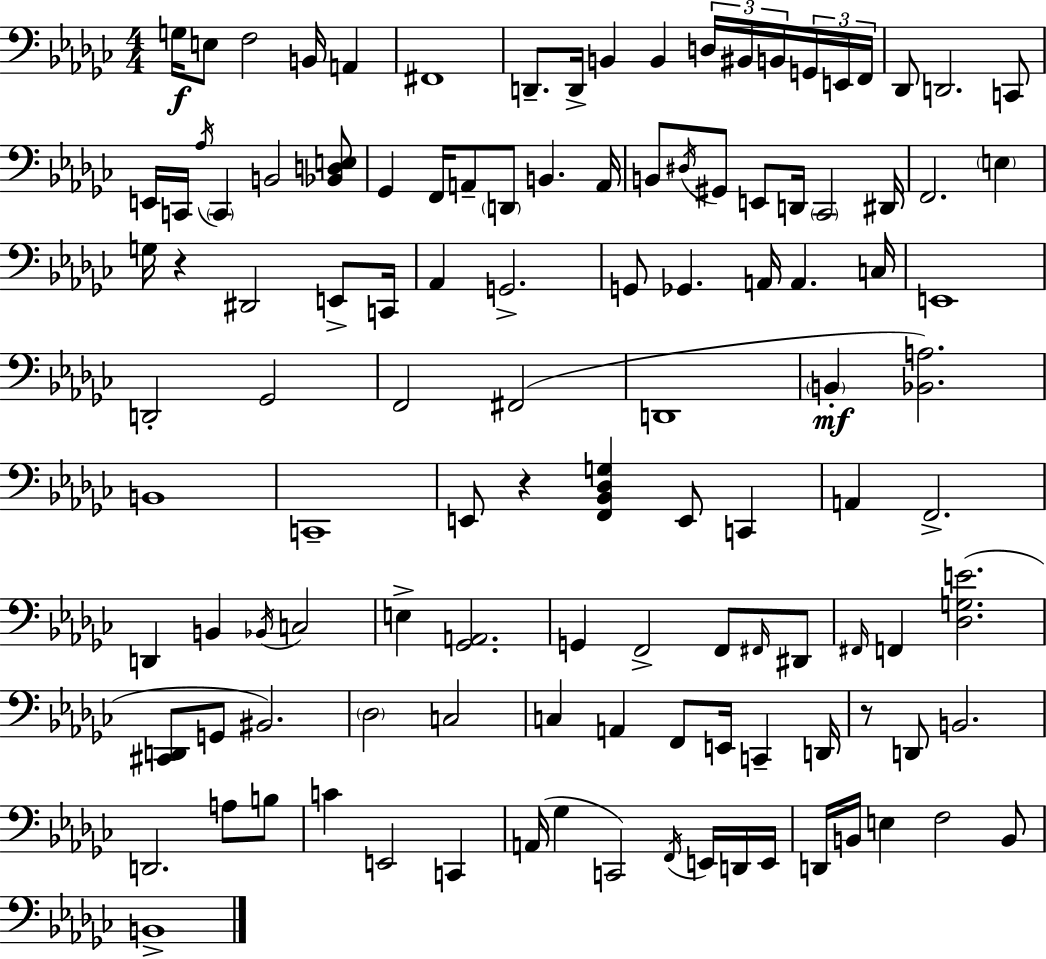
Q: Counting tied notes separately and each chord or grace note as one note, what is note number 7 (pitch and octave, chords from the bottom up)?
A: D2